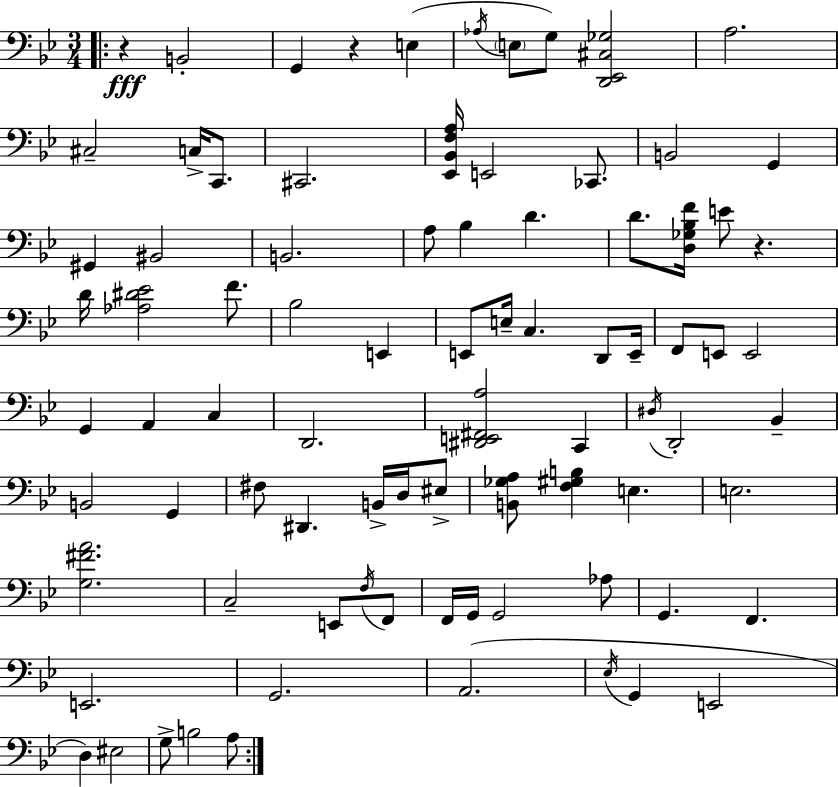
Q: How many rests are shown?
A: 3